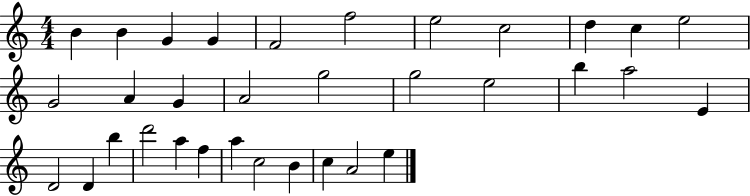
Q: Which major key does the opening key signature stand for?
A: C major